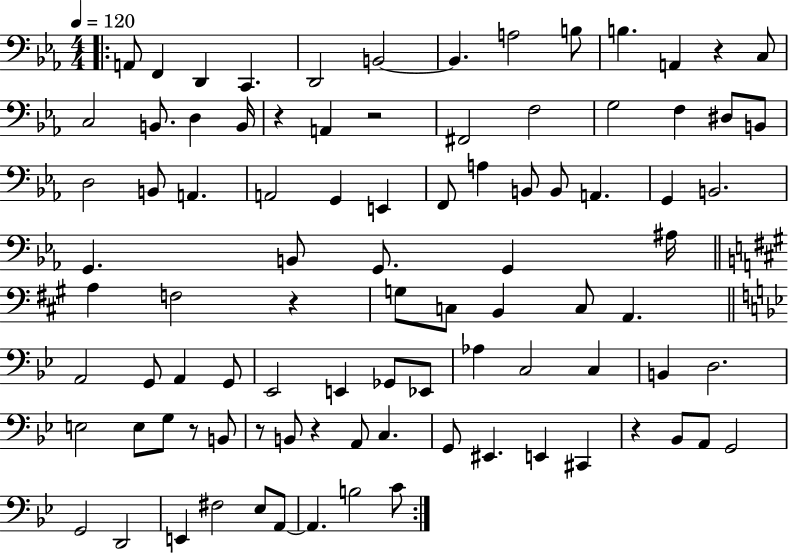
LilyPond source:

{
  \clef bass
  \numericTimeSignature
  \time 4/4
  \key ees \major
  \tempo 4 = 120
  \repeat volta 2 { \bar ".|:" a,8 f,4 d,4 c,4. | d,2 b,2~ | b,4. a2 b8 | b4. a,4 r4 c8 | \break c2 b,8. d4 b,16 | r4 a,4 r2 | fis,2 f2 | g2 f4 dis8 b,8 | \break d2 b,8 a,4. | a,2 g,4 e,4 | f,8 a4 b,8 b,8 a,4. | g,4 b,2. | \break g,4. b,8 g,8. g,4 ais16 | \bar "||" \break \key a \major a4 f2 r4 | g8 c8 b,4 c8 a,4. | \bar "||" \break \key g \minor a,2 g,8 a,4 g,8 | ees,2 e,4 ges,8 ees,8 | aes4 c2 c4 | b,4 d2. | \break e2 e8 g8 r8 b,8 | r8 b,8 r4 a,8 c4. | g,8 eis,4. e,4 cis,4 | r4 bes,8 a,8 g,2 | \break g,2 d,2 | e,4 fis2 ees8 a,8~ | a,4. b2 c'8 | }
}